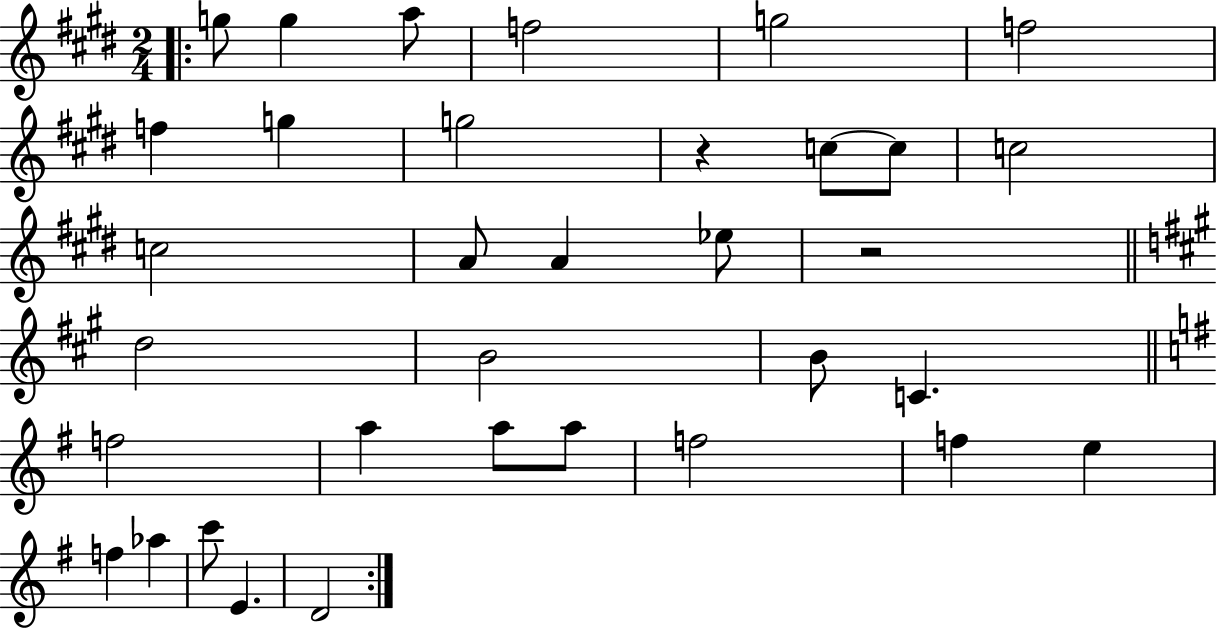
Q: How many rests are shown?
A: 2